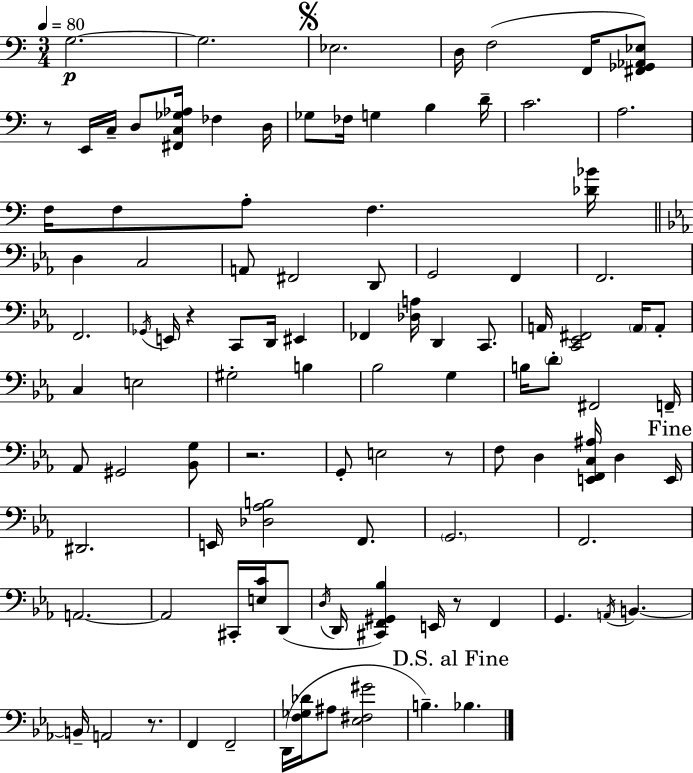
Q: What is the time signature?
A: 3/4